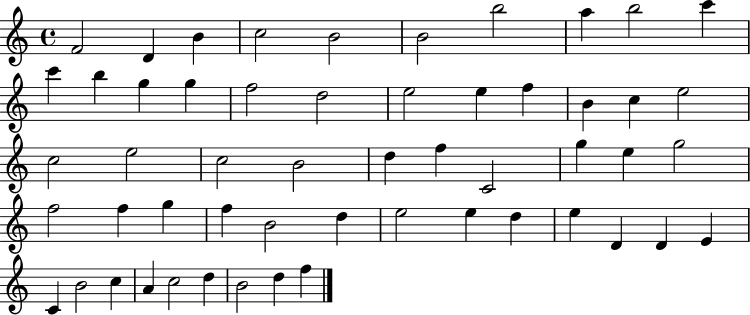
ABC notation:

X:1
T:
M:C
L:1/8
K:C
F4 D2 B2 | c4 B4 | B4 b4 | a2 b4 c'2 |
c'2 b2 g2 g2 | f4 d4 | e4 e2 f2 | B2 c2 e4 |
c4 e4 | c4 B4 | d2 f2 C4 | g2 e2 g4 |
f4 f2 g2 | f2 B4 d2 | e4 e2 d2 | e2 D2 D2 E2 |
C2 B4 c2 | A2 c4 d2 | B4 d2 f2 |]